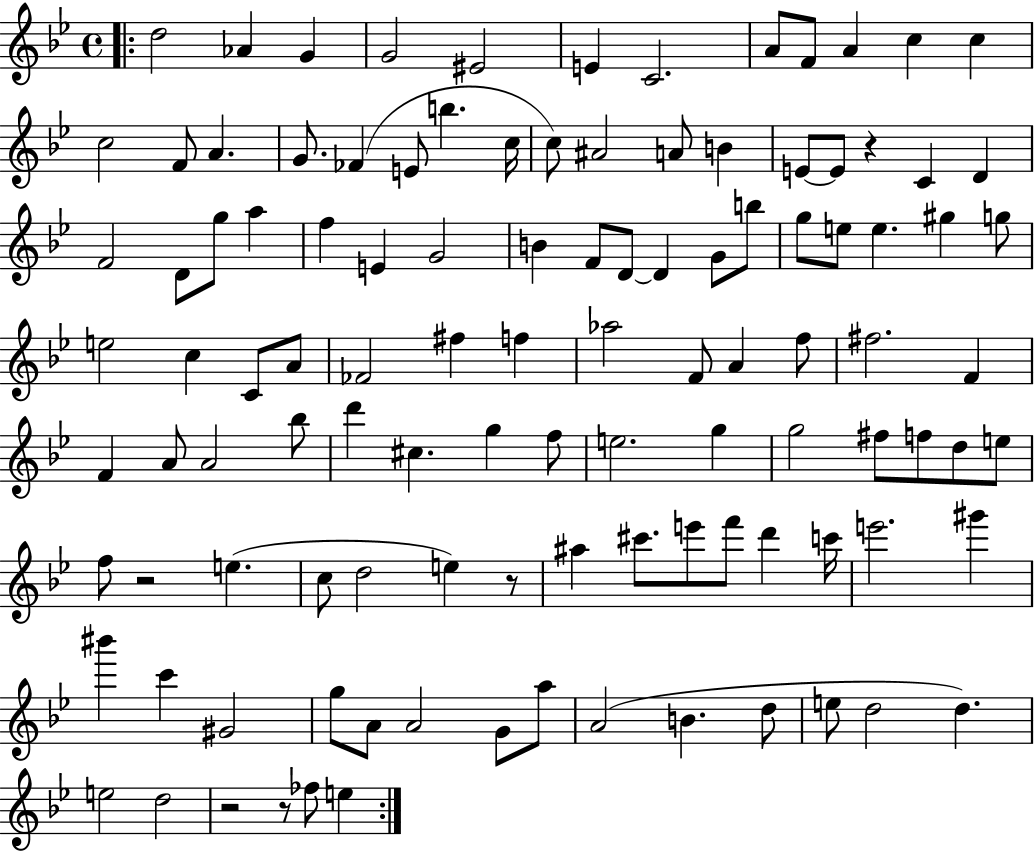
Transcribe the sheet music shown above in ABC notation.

X:1
T:
M:C
L:1/8
K:Bb
|: d4 _A2 G2 | G4 ^E4 | =E2 C6 | A F A2 c2 c2 |
c4 F A3 | G3/2 (_F2 =E =b3 c/2 | c) ^A4 =A =B2 | =E- =E z2 C2 D2 |
F4 D g a2 | f2 =E2 G4 | =B2 F D- D2 G =b | g =e =e3 ^g2 =g |
=e4 c2 C A | _F4 ^f2 =f2 | _a4 F =A2 f | ^f6 =F2 |
F2 A A4 b | d'2 ^c3 g2 f | =e6 g2 | g4 ^f =f d =e |
f z4 (=e3 | c d4 =e2) z | ^a2 ^c'3/2 =e' f' d'2 =c'/2 | =e'6 ^g'2 |
^b'2 c'2 ^G4 | g A A4 G a | (A4 =B3 d | =e d4 d3) |
=e4 d4 | z4 z _f =e2 :|